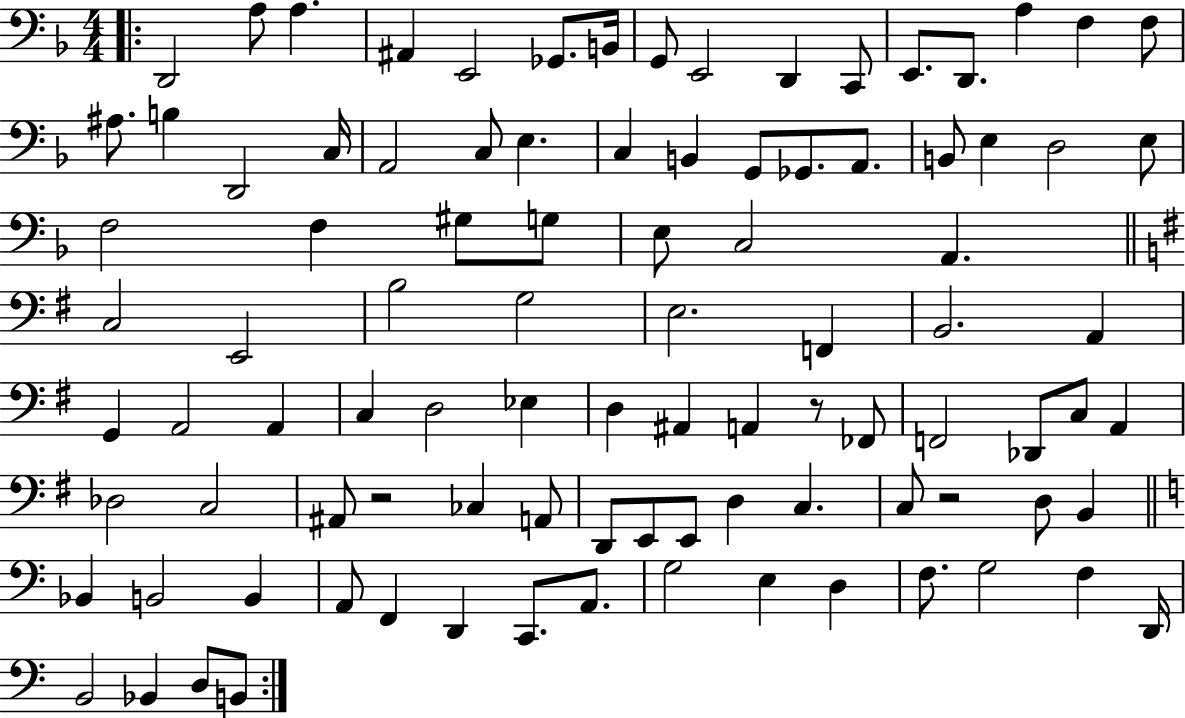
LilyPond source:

{
  \clef bass
  \numericTimeSignature
  \time 4/4
  \key f \major
  \repeat volta 2 { \bar ".|:" d,2 a8 a4. | ais,4 e,2 ges,8. b,16 | g,8 e,2 d,4 c,8 | e,8. d,8. a4 f4 f8 | \break ais8. b4 d,2 c16 | a,2 c8 e4. | c4 b,4 g,8 ges,8. a,8. | b,8 e4 d2 e8 | \break f2 f4 gis8 g8 | e8 c2 a,4. | \bar "||" \break \key g \major c2 e,2 | b2 g2 | e2. f,4 | b,2. a,4 | \break g,4 a,2 a,4 | c4 d2 ees4 | d4 ais,4 a,4 r8 fes,8 | f,2 des,8 c8 a,4 | \break des2 c2 | ais,8 r2 ces4 a,8 | d,8 e,8 e,8 d4 c4. | c8 r2 d8 b,4 | \break \bar "||" \break \key a \minor bes,4 b,2 b,4 | a,8 f,4 d,4 c,8. a,8. | g2 e4 d4 | f8. g2 f4 d,16 | \break b,2 bes,4 d8 b,8 | }
}